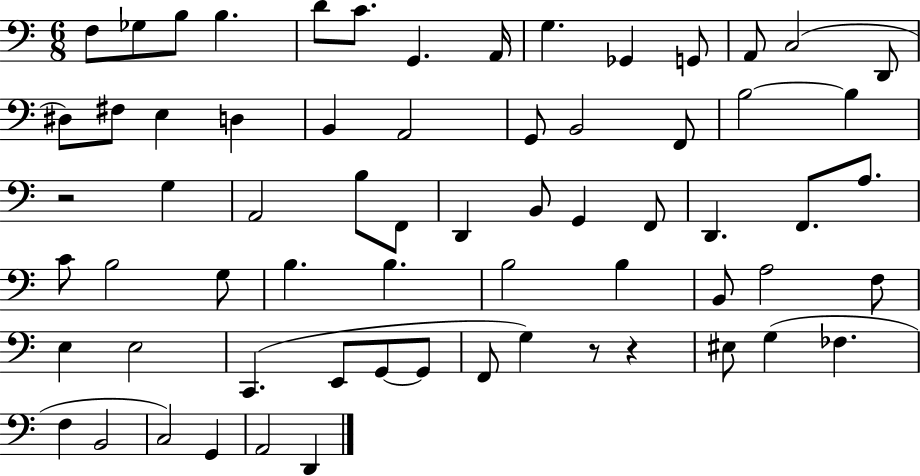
{
  \clef bass
  \numericTimeSignature
  \time 6/8
  \key c \major
  f8 ges8 b8 b4. | d'8 c'8. g,4. a,16 | g4. ges,4 g,8 | a,8 c2( d,8 | \break dis8) fis8 e4 d4 | b,4 a,2 | g,8 b,2 f,8 | b2~ b4 | \break r2 g4 | a,2 b8 f,8 | d,4 b,8 g,4 f,8 | d,4. f,8. a8. | \break c'8 b2 g8 | b4. b4. | b2 b4 | b,8 a2 f8 | \break e4 e2 | c,4.( e,8 g,8~ g,8 | f,8 g4) r8 r4 | eis8 g4( fes4. | \break f4 b,2 | c2) g,4 | a,2 d,4 | \bar "|."
}